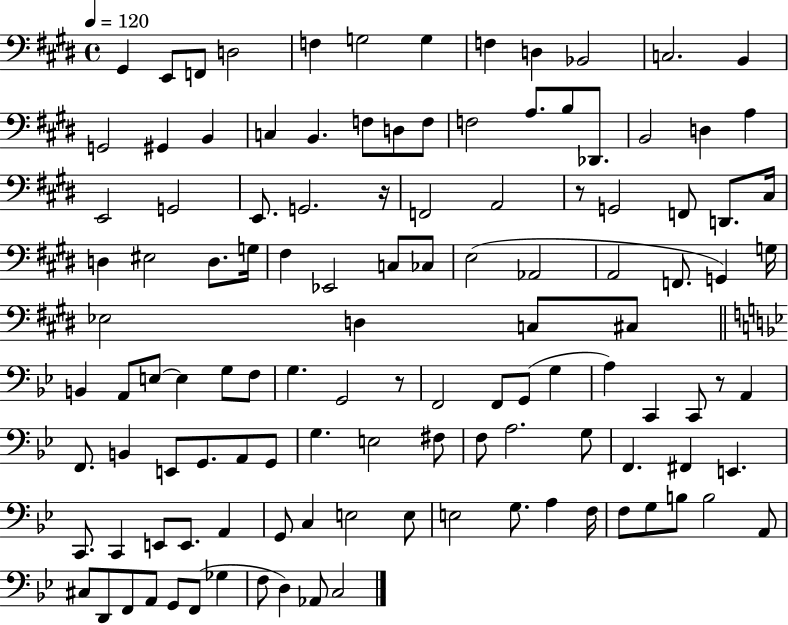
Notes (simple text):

G#2/q E2/e F2/e D3/h F3/q G3/h G3/q F3/q D3/q Bb2/h C3/h. B2/q G2/h G#2/q B2/q C3/q B2/q. F3/e D3/e F3/e F3/h A3/e. B3/e Db2/e. B2/h D3/q A3/q E2/h G2/h E2/e. G2/h. R/s F2/h A2/h R/e G2/h F2/e D2/e. C#3/s D3/q E#3/h D3/e. G3/s F#3/q Eb2/h C3/e Cb3/e E3/h Ab2/h A2/h F2/e. G2/q G3/s Eb3/h D3/q C3/e C#3/e B2/q A2/e E3/e E3/q G3/e F3/e G3/q. G2/h R/e F2/h F2/e G2/e G3/q A3/q C2/q C2/e R/e A2/q F2/e. B2/q E2/e G2/e. A2/e G2/e G3/q. E3/h F#3/e F3/e A3/h. G3/e F2/q. F#2/q E2/q. C2/e. C2/q E2/e E2/e. A2/q G2/e C3/q E3/h E3/e E3/h G3/e. A3/q F3/s F3/e G3/e B3/e B3/h A2/e C#3/e D2/e F2/e A2/e G2/e F2/e Gb3/q F3/e D3/q Ab2/e C3/h